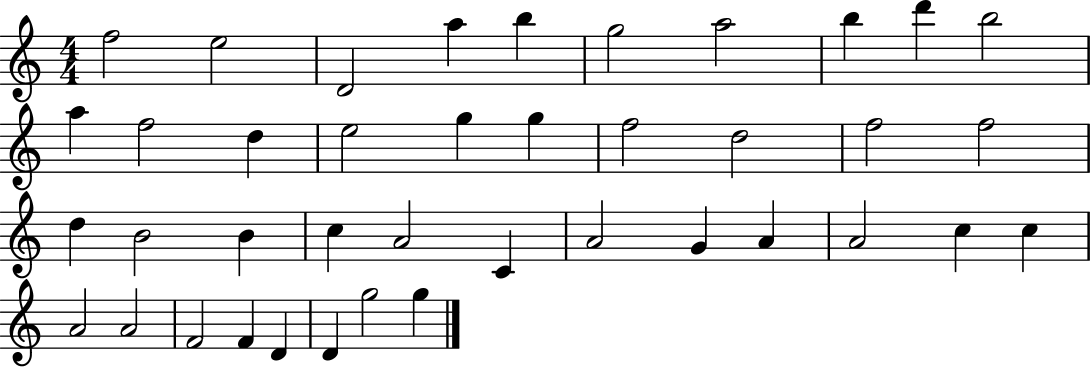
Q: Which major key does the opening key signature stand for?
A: C major